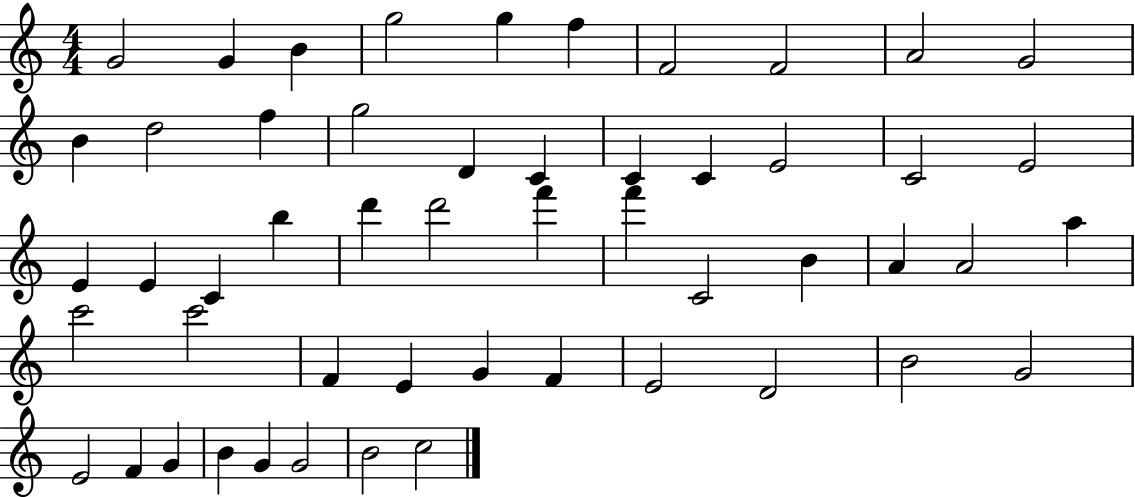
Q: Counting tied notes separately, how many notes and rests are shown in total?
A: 52